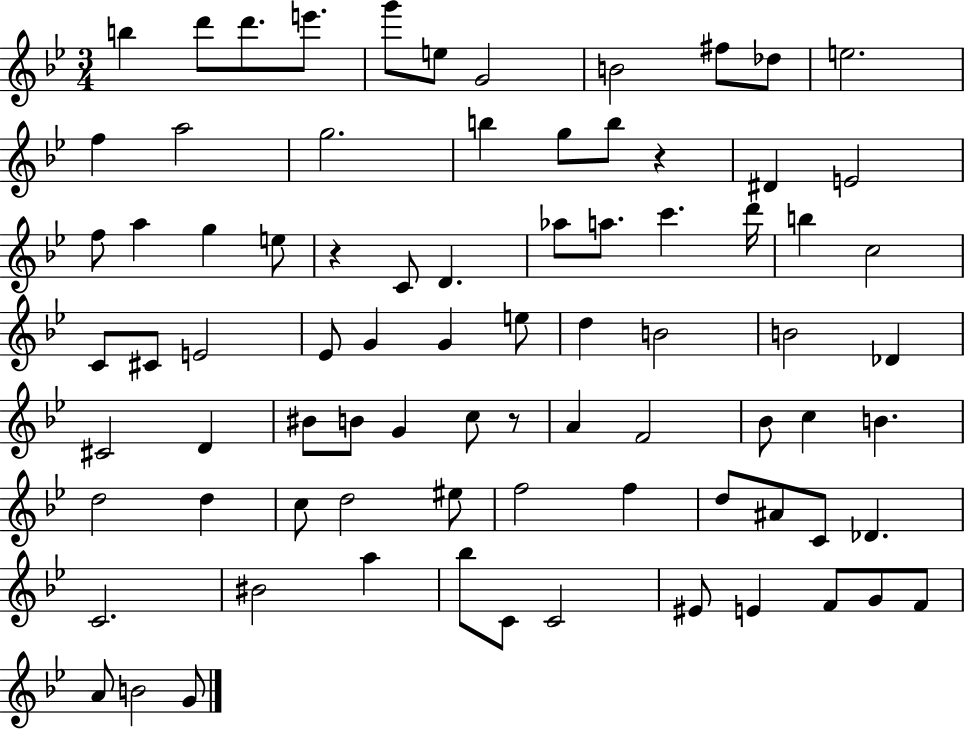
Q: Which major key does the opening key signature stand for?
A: Bb major